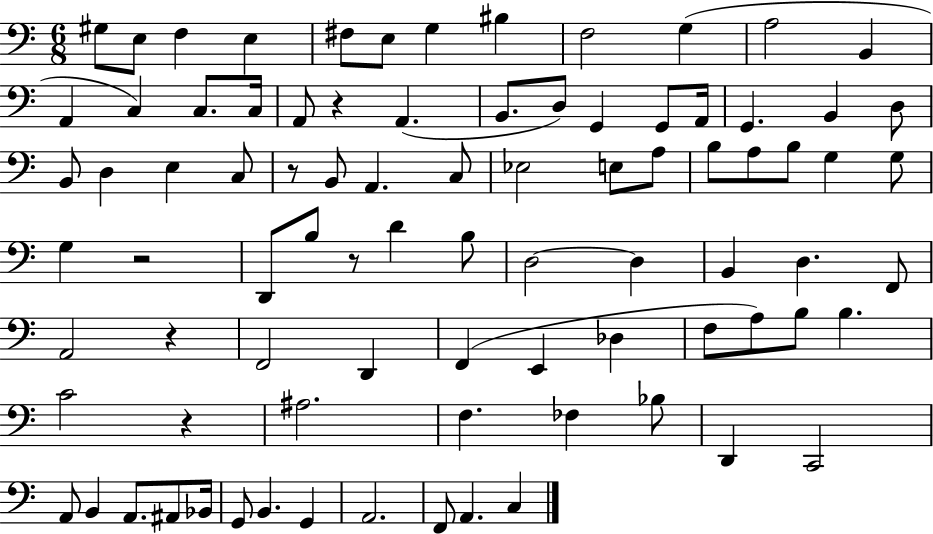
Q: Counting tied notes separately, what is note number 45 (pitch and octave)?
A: D4